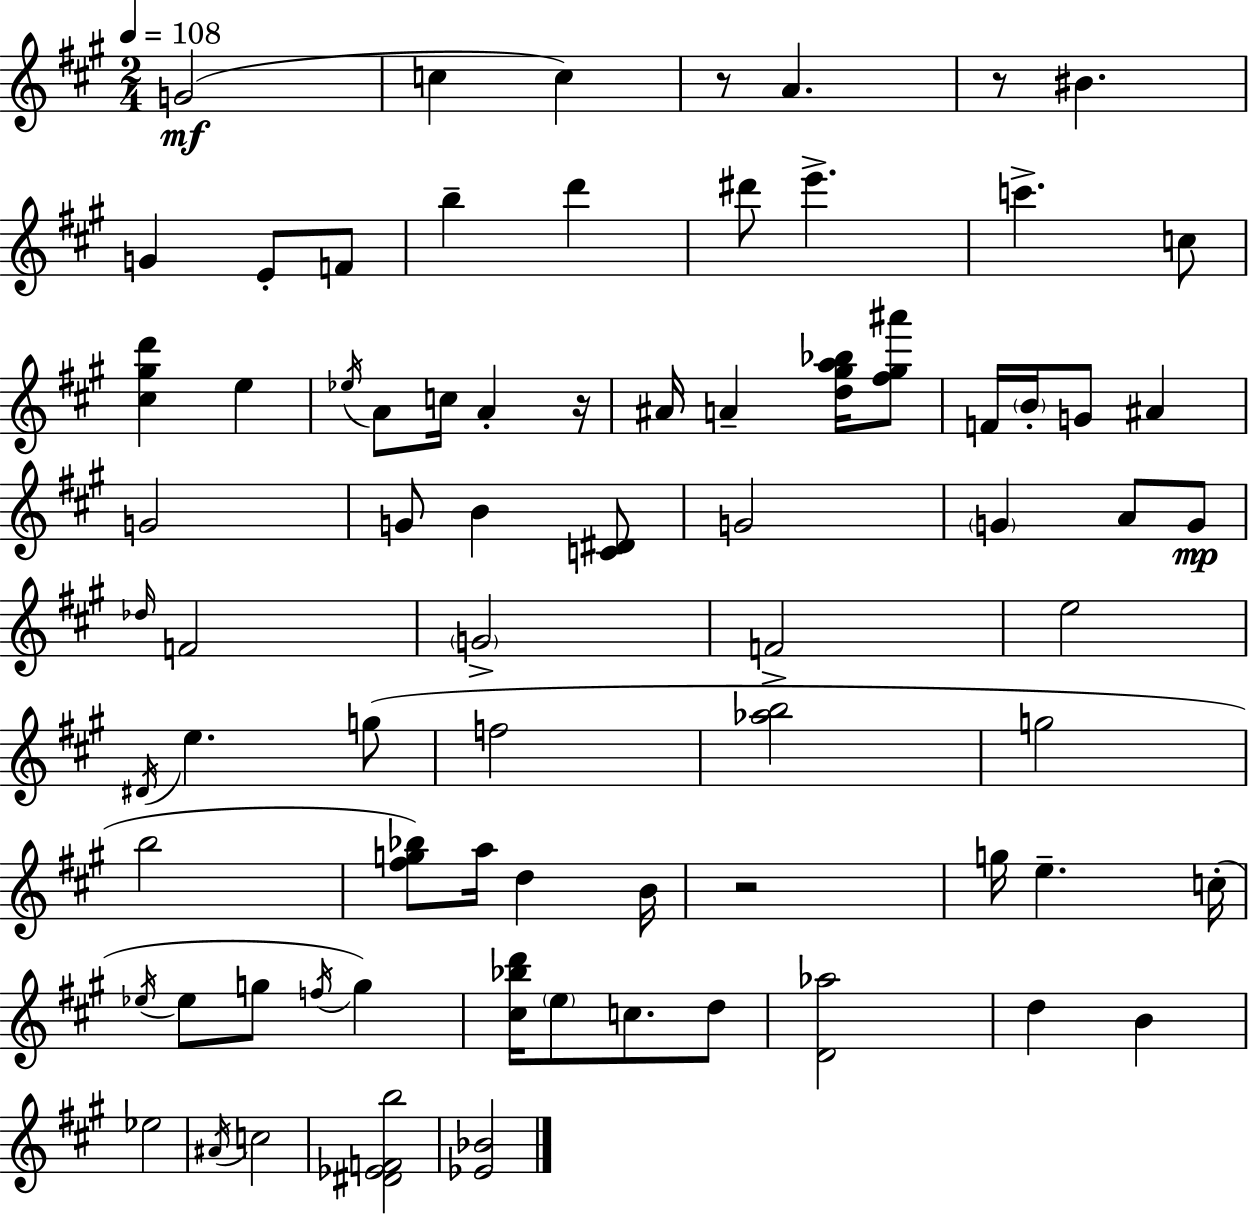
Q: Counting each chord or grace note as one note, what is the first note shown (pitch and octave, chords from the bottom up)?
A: G4